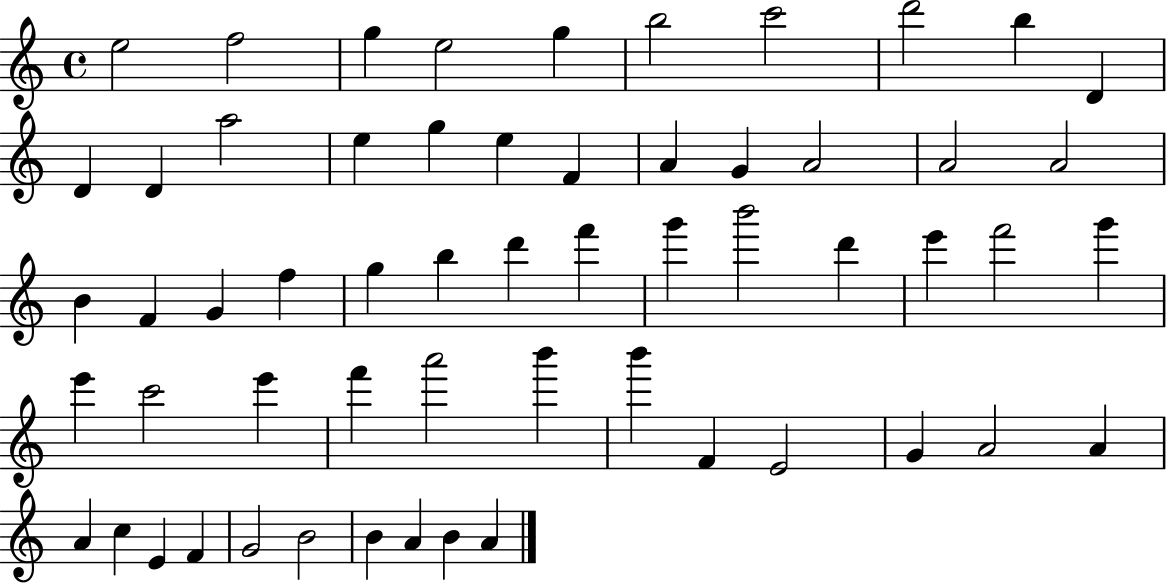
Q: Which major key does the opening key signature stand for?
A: C major